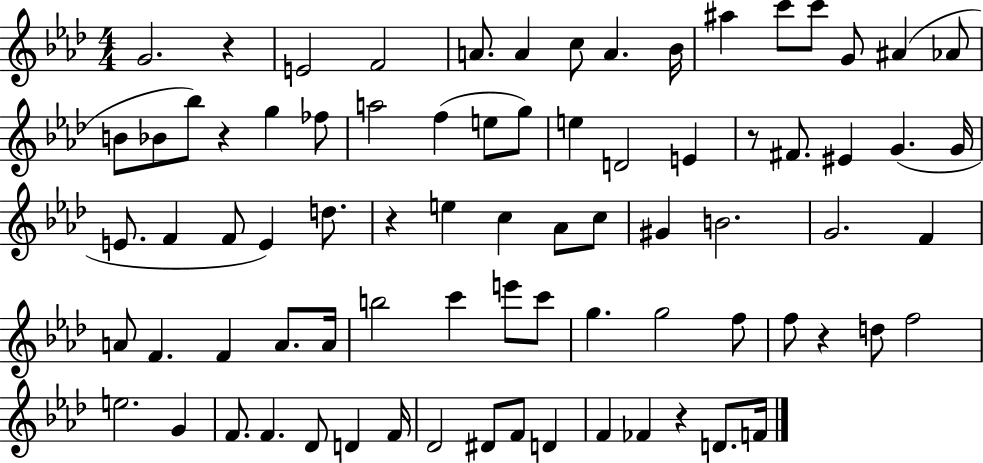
X:1
T:
M:4/4
L:1/8
K:Ab
G6 z2 | =E4 F4 | =A3/2 =A2 c =A3 B/2 | ^a2 c' c' G (^A2 _A |
=B _B _b) z2 g2 _f | =a4 (f2 =e g) | =e2 =D4 =E2 | z ^F3/2 ^E2 (G3 G/2 |
=E3/2 F2 F =E2) =d3/2 | z2 =e2 c2 A c | ^G2 =B6 | G6 F2 |
=A F3 F2 =A3/2 =A/2 | =b4 c'2 =e' c' | g3 g4 f | f z2 =d f4 |
=e6 G2 | F3/2 F3 D =D2 F/2 | D4 ^D F =D2 | F2 _F2 z2 =D3/2 =F/2 |]